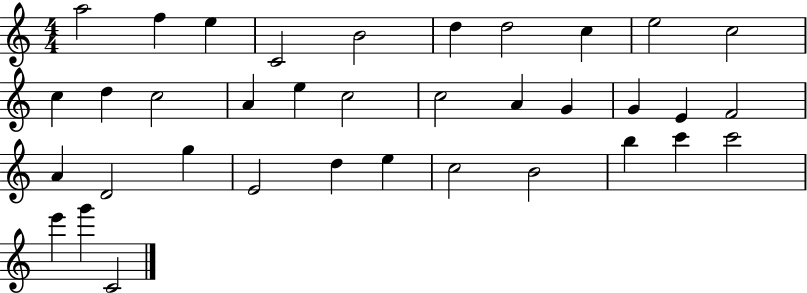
A5/h F5/q E5/q C4/h B4/h D5/q D5/h C5/q E5/h C5/h C5/q D5/q C5/h A4/q E5/q C5/h C5/h A4/q G4/q G4/q E4/q F4/h A4/q D4/h G5/q E4/h D5/q E5/q C5/h B4/h B5/q C6/q C6/h E6/q G6/q C4/h